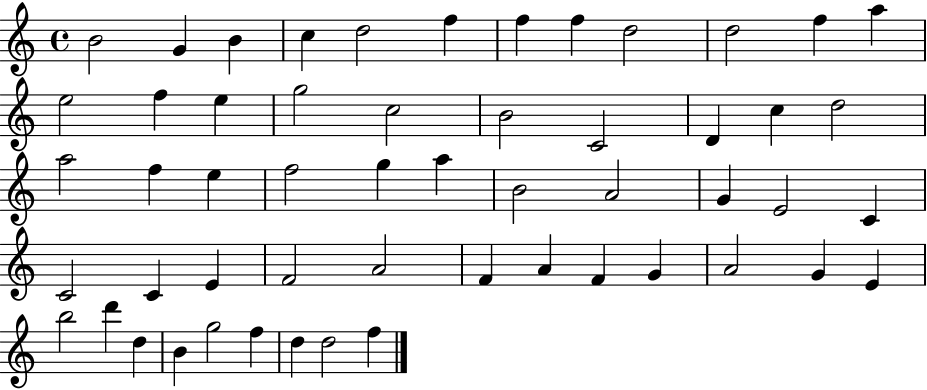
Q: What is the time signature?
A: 4/4